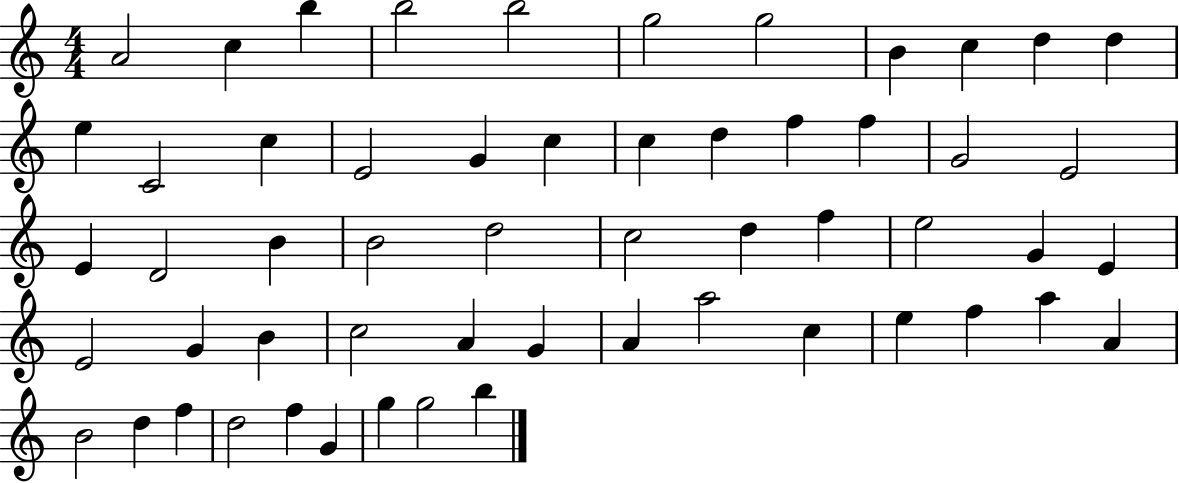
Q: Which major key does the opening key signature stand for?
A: C major